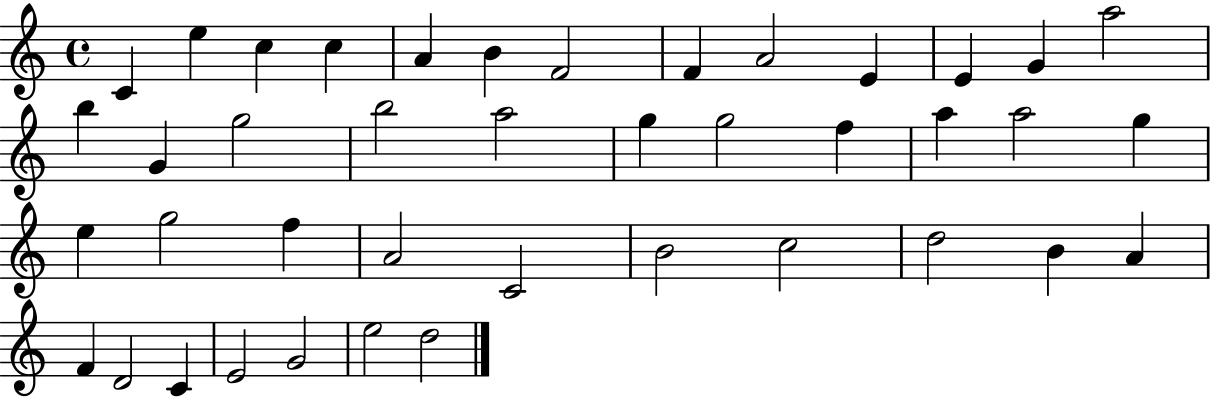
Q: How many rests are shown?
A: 0